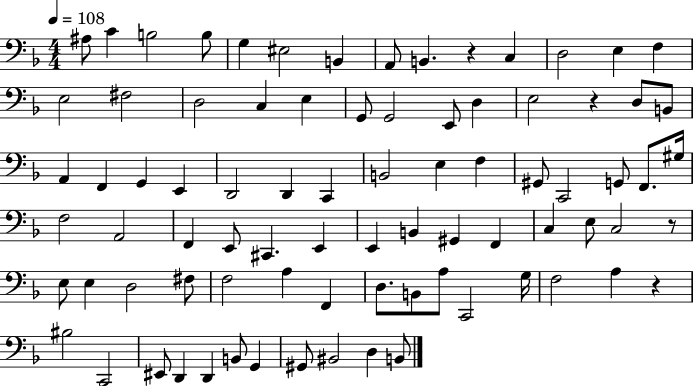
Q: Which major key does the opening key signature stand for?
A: F major